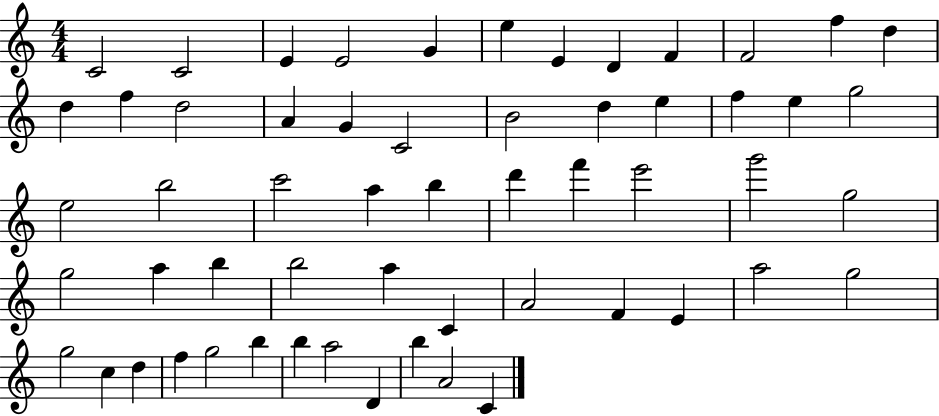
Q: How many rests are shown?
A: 0